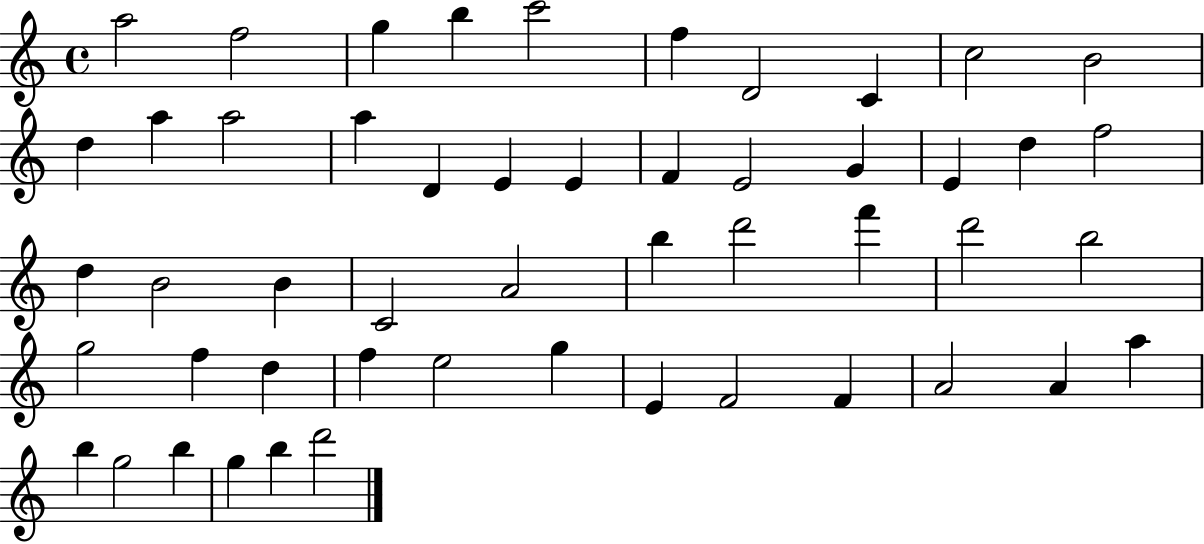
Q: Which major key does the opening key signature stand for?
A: C major